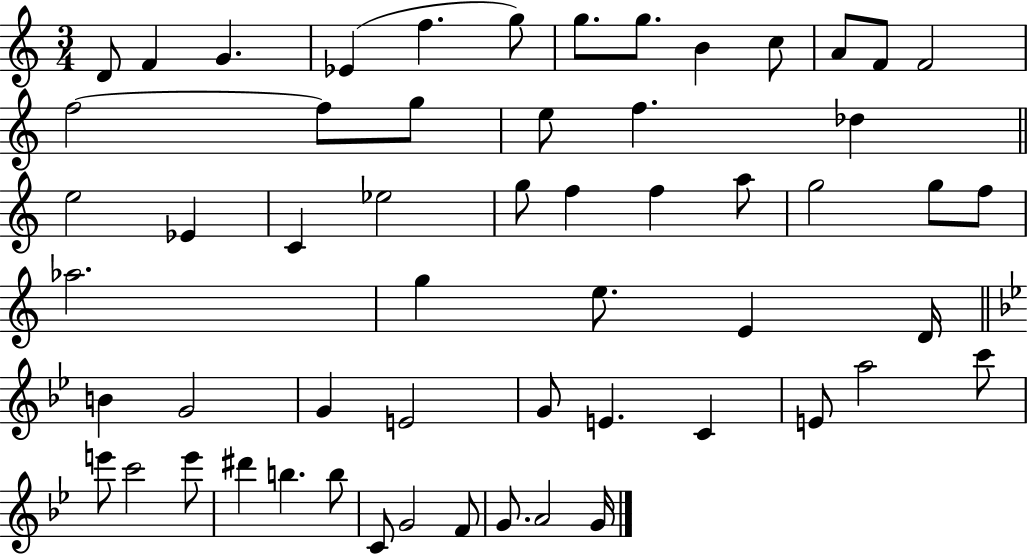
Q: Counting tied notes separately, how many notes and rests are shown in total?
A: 57